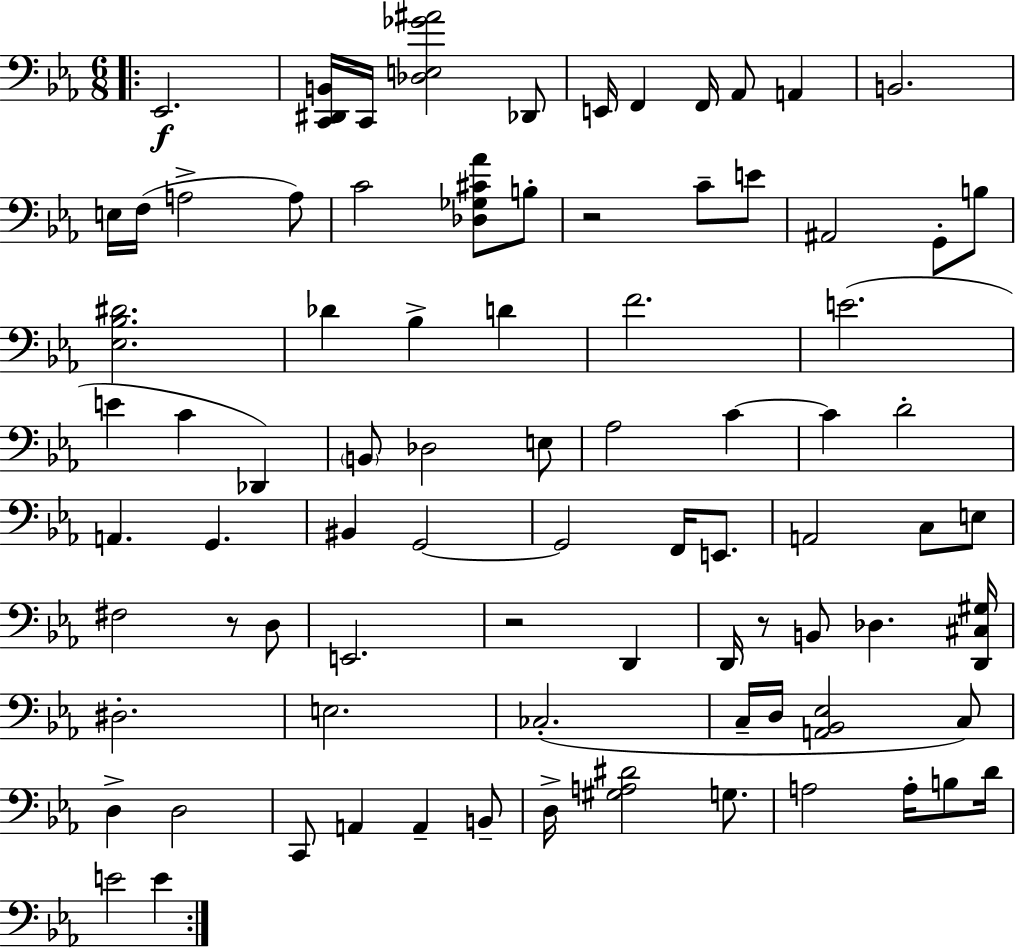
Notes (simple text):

Eb2/h. [C2,D#2,B2]/s C2/s [Db3,E3,Gb4,A#4]/h Db2/e E2/s F2/q F2/s Ab2/e A2/q B2/h. E3/s F3/s A3/h A3/e C4/h [Db3,Gb3,C#4,Ab4]/e B3/e R/h C4/e E4/e A#2/h G2/e B3/e [Eb3,Bb3,D#4]/h. Db4/q Bb3/q D4/q F4/h. E4/h. E4/q C4/q Db2/q B2/e Db3/h E3/e Ab3/h C4/q C4/q D4/h A2/q. G2/q. B#2/q G2/h G2/h F2/s E2/e. A2/h C3/e E3/e F#3/h R/e D3/e E2/h. R/h D2/q D2/s R/e B2/e Db3/q. [D2,C#3,G#3]/s D#3/h. E3/h. Cb3/h. C3/s D3/s [A2,Bb2,Eb3]/h C3/e D3/q D3/h C2/e A2/q A2/q B2/e D3/s [G#3,A3,D#4]/h G3/e. A3/h A3/s B3/e D4/s E4/h E4/q